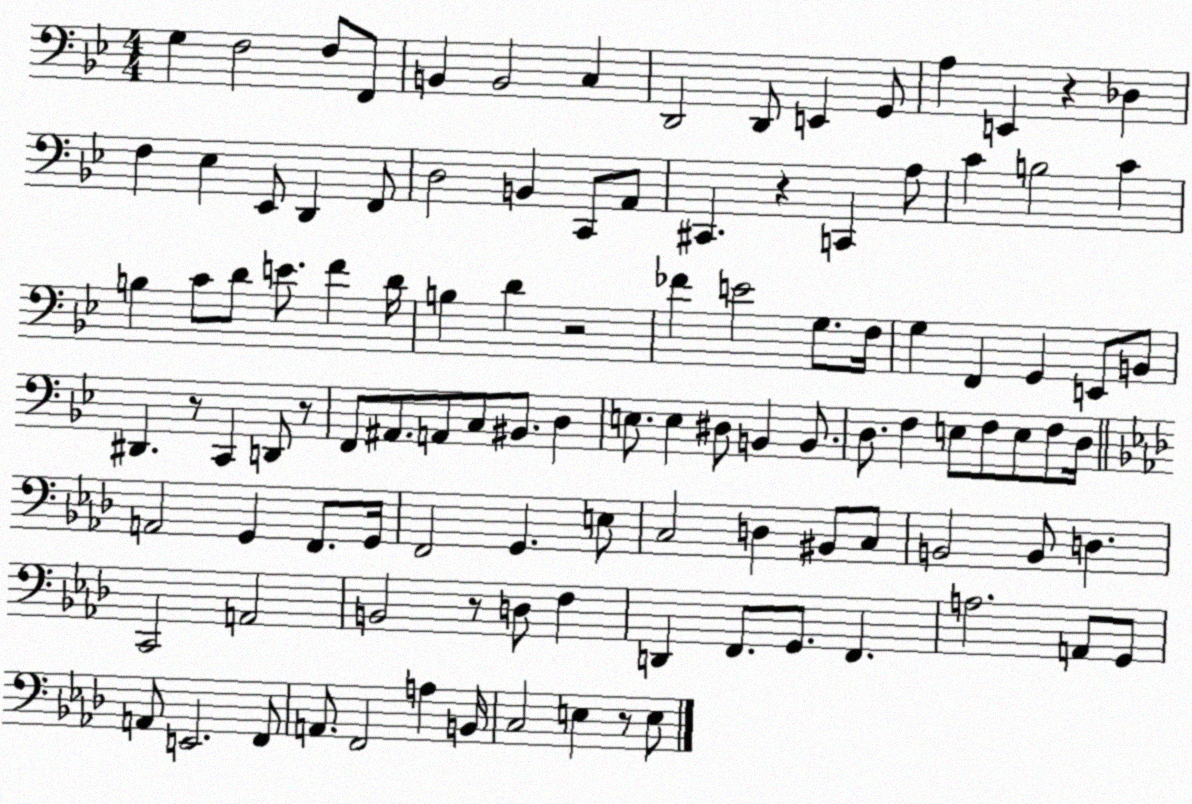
X:1
T:
M:4/4
L:1/8
K:Bb clef=bass
G,2 F,4 F, F,, | =B,,2 =B,,4 C,2 | D,,4 D,, =E,,2 G,, | A,2 =E,,2 z2 _D,2 |
F,2 E,2 E,, D,,2 F,, | D,4 =B,,2 C,, A,, | ^C,,3 z2 =C,,2 A, | C2 =B,4 C2 |
=B,2 C D =E3/2 F2 D/2 | =B,2 D2 z4 | _F2 =E4 G,3/2 =F,/2 | G,2 F,,2 G,,2 =E,, =B,, |
^D,,3 z C,,2 =D,, z | F,, ^A,,3/2 =A,, C, ^B,,3/2 D,2 | =E,3/2 =E,2 ^D, =B,,2 =B,,3/2 | D,3/2 F,2 =E, F, =E, F, D,/2 ||
K:Ab clef=bass
=A,,4 G,,2 F,,3/2 G,,/2 | F,,4 G,,3 =E, | C,4 =D,2 ^B,, C, | =B,,4 =B,, =D,3 |
C,,4 =A,,4 | =B,,4 z =D, F,2 | =D,,2 F,,3/2 G,,3/2 F,,3 | =A,6 =A,, G,, |
=A,, =E,,6 F,, | =A,,3/2 F,,4 =A,2 =B,,/2 | C,4 =E,2 z =E, |]